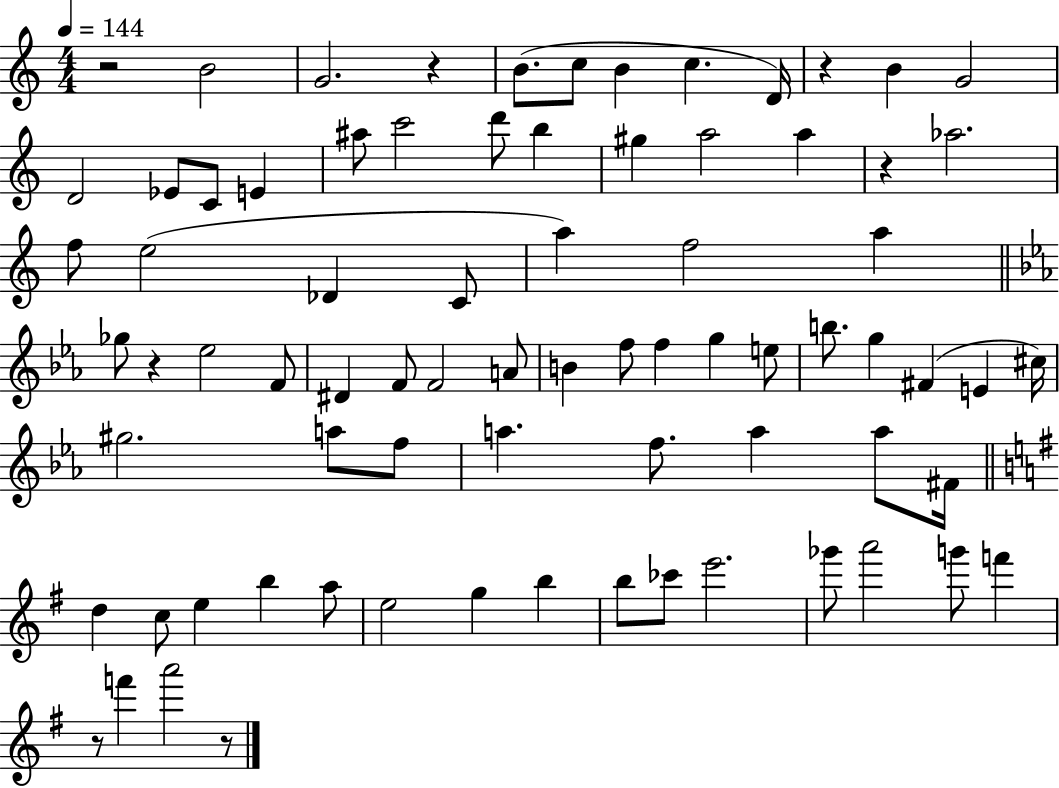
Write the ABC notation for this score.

X:1
T:
M:4/4
L:1/8
Q:1/4=144
K:C
z4 B4 | G6 z2 | (B3/2 c B2 c3 D/2) | z2 B2 G4 |
D4 _E C =E2 | ^a c'4 d' b2 | ^g2 a4 a2 | z2 _a6 |
f (e4 _D2 C | a2) f4 a2 ||
K:Cm
_g z2 e4 F | ^D2 F F4 =A | =B2 f f2 g2 =e | =b3/2 g2 (^F2 =E2 ^c/2) |
^g6 =a f | =a3 f3/2 =a2 =a ^F/2 ||
K:Em
d2 c e2 b2 a | e4 g2 b2 | b _c' e'6 | _g' a'4 =g' =f'2 |
z =f'2 a'4 z |]